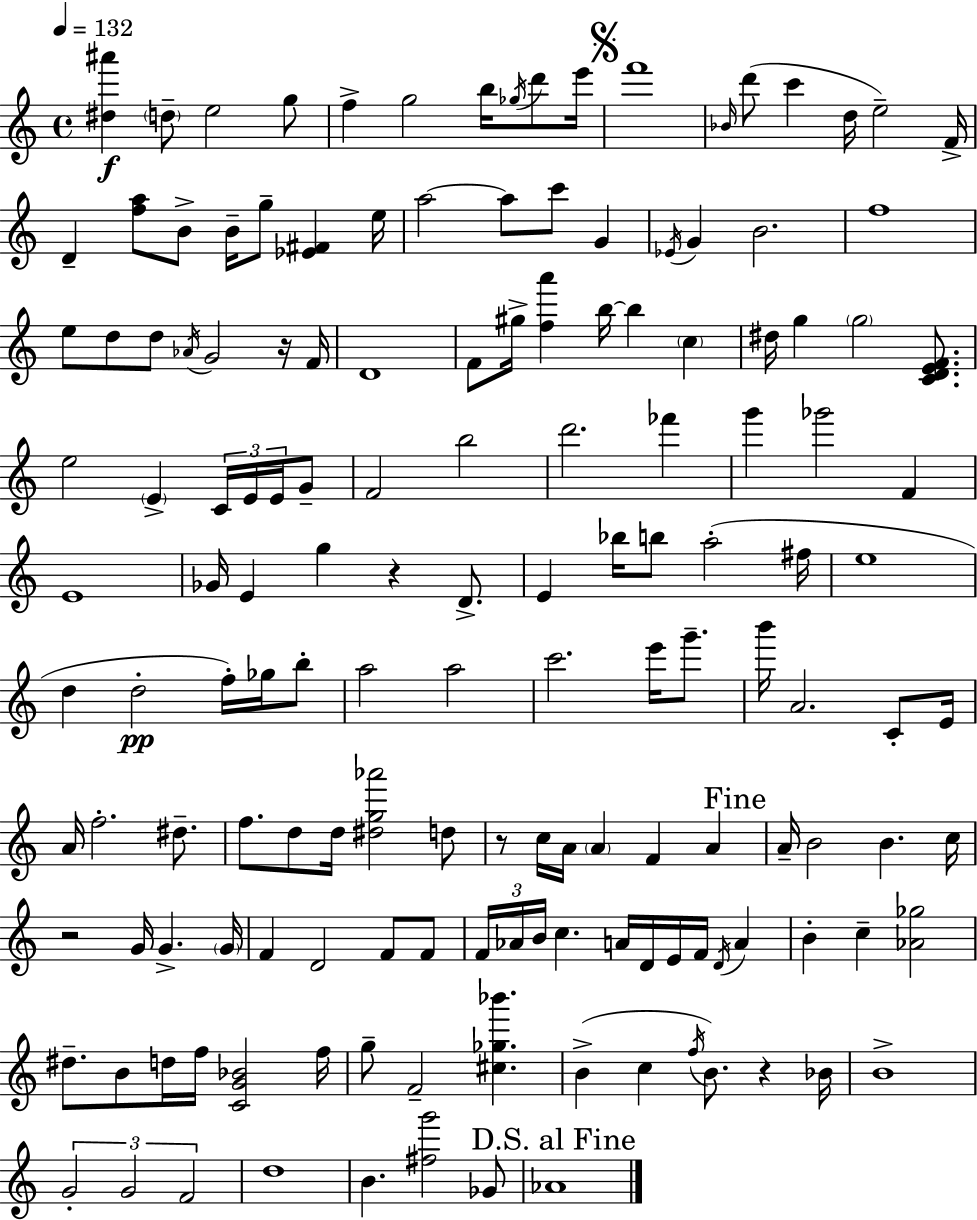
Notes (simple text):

[D#5,A#6]/q D5/e E5/h G5/e F5/q G5/h B5/s {Gb5/s} D6/e E6/s F6/w {Bb4/s} D6/e C6/q D5/s E5/h F4/s D4/q [F5,A5]/e B4/e B4/s G5/e [Eb4,F#4]/q E5/s A5/h A5/e C6/e G4/q {Eb4/s} G4/q B4/h. F5/w E5/e D5/e D5/e {Ab4/s} G4/h R/s F4/s D4/w F4/e G#5/s [F5,A6]/q B5/s B5/q C5/q D#5/s G5/q G5/h [C4,D4,E4,F4]/e. E5/h E4/q 3(C4/s E4/s E4/s) G4/e F4/h B5/h D6/h. Fb6/q G6/q Gb6/h F4/q E4/w Gb4/s E4/q G5/q R/q D4/e. E4/q Bb5/s B5/e A5/h F#5/s E5/w D5/q D5/h F5/s Gb5/s B5/e A5/h A5/h C6/h. E6/s G6/e. B6/s A4/h. C4/e E4/s A4/s F5/h. D#5/e. F5/e. D5/e D5/s [D#5,G5,Ab6]/h D5/e R/e C5/s A4/s A4/q F4/q A4/q A4/s B4/h B4/q. C5/s R/h G4/s G4/q. G4/s F4/q D4/h F4/e F4/e 3(F4/s Ab4/s B4/s) C5/q. A4/s D4/s E4/s F4/s {D4/s} A4/q B4/q C5/q [Ab4,Gb5]/h D#5/e. B4/e D5/s F5/s [C4,G4,Bb4]/h F5/s G5/e F4/h [C#5,Gb5,Bb6]/q. B4/q C5/q {F5/s} B4/e. R/q Bb4/s B4/w 3(G4/h G4/h F4/h) D5/w B4/q. [F#5,G6]/h Gb4/e Ab4/w